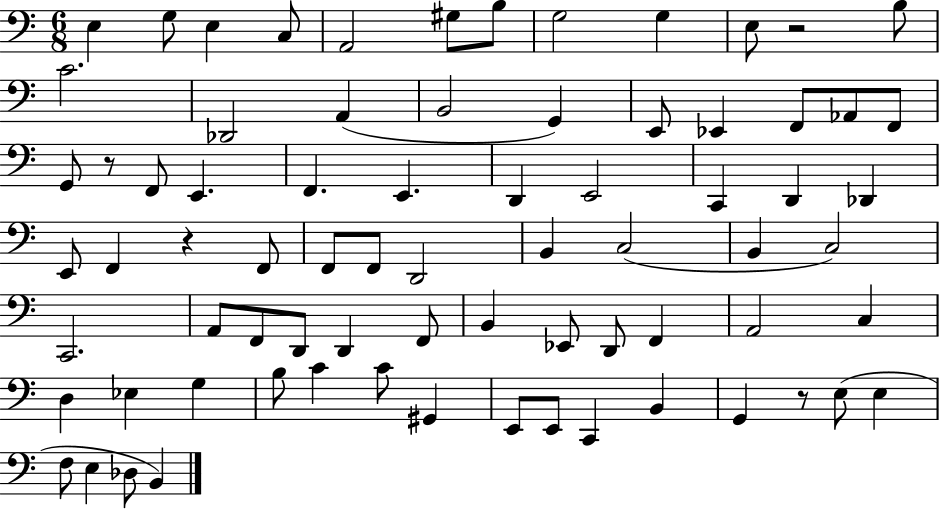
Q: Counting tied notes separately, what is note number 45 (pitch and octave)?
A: D2